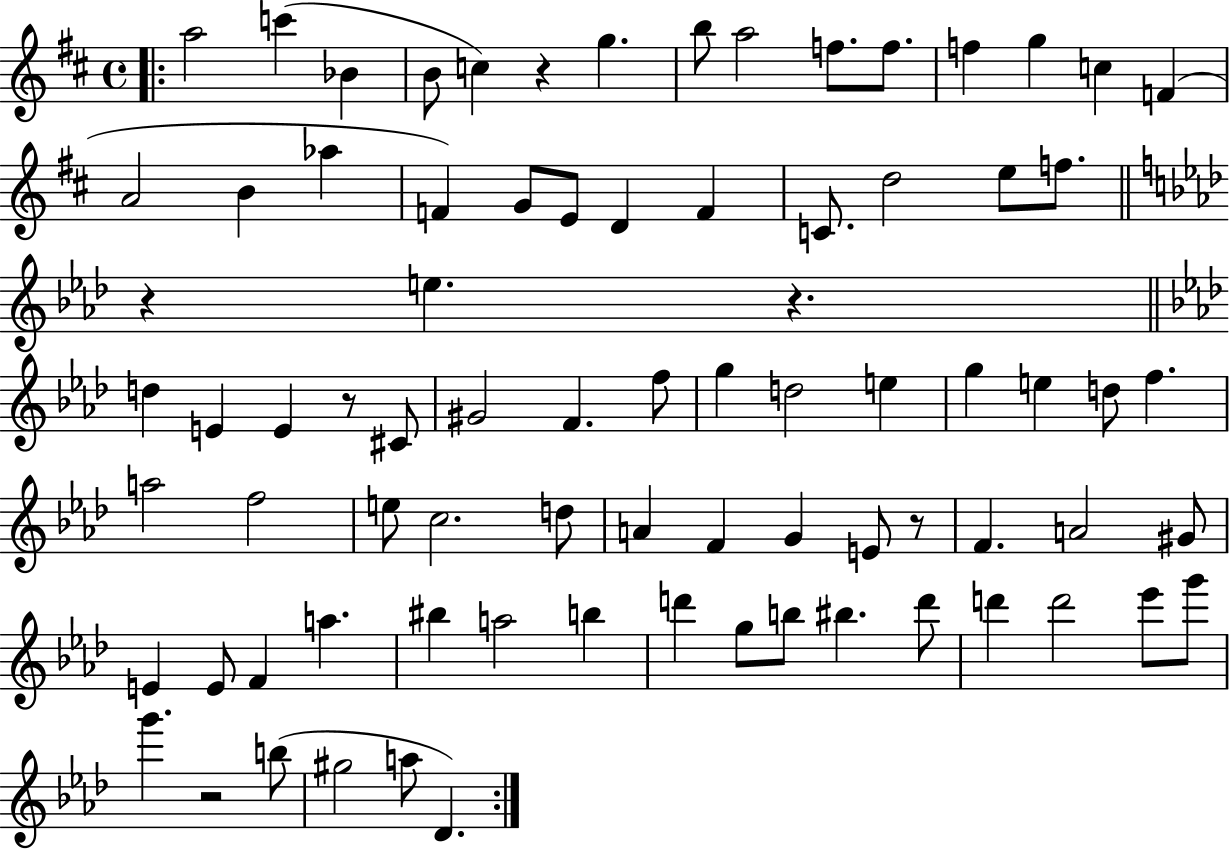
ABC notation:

X:1
T:
M:C
L:1/8
K:D
|: a4 (=c'2 _B2 | B =c2) z2 g3 | b a4 =f3/2 =f3/2 | =f2 g2 =c2 (=F2 |
A4 B2 _a2 | =F2) G E D2 =F2 | =C3/2 d4 e =f3/2 ||
K:Ab
z2 =e3 z3 ||
K:Fm
=d2 =E2 =E2 z ^C | ^G4 F3 f | g2 =d4 =e2 | g2 =e2 =d f3 |
=a4 f4 | =e c6 =d | =A2 F2 G2 =E z | F3 =A4 ^G |
=E2 =E F2 =a3 | ^b2 =a4 =b2 | =d'2 g =b ^b3 =d' | =d'2 =d'4 e' g' |
g'3 z4 (=b | ^g4 =a D3) :|